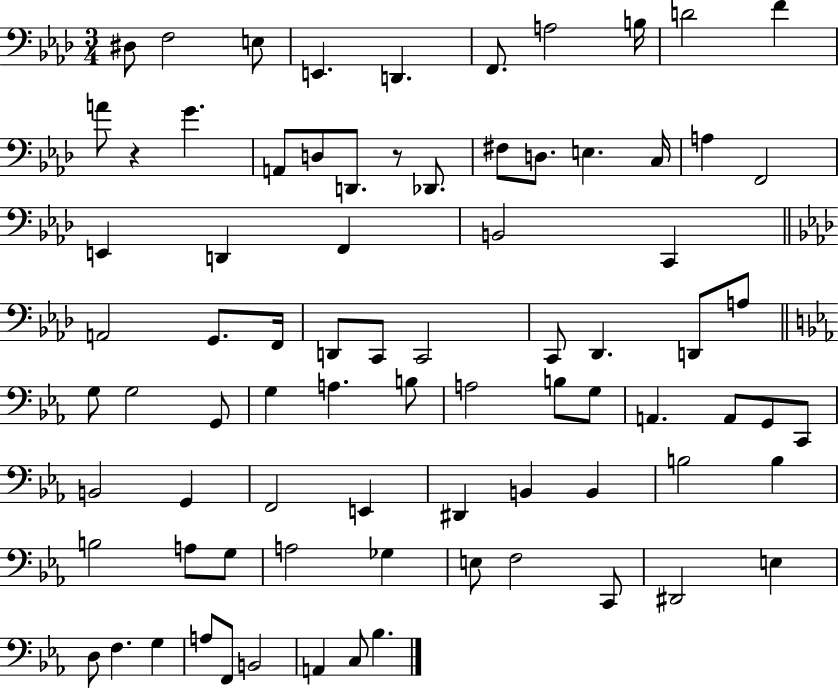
D#3/e F3/h E3/e E2/q. D2/q. F2/e. A3/h B3/s D4/h F4/q A4/e R/q G4/q. A2/e D3/e D2/e. R/e Db2/e. F#3/e D3/e. E3/q. C3/s A3/q F2/h E2/q D2/q F2/q B2/h C2/q A2/h G2/e. F2/s D2/e C2/e C2/h C2/e Db2/q. D2/e A3/e G3/e G3/h G2/e G3/q A3/q. B3/e A3/h B3/e G3/e A2/q. A2/e G2/e C2/e B2/h G2/q F2/h E2/q D#2/q B2/q B2/q B3/h B3/q B3/h A3/e G3/e A3/h Gb3/q E3/e F3/h C2/e D#2/h E3/q D3/e F3/q. G3/q A3/e F2/e B2/h A2/q C3/e Bb3/q.